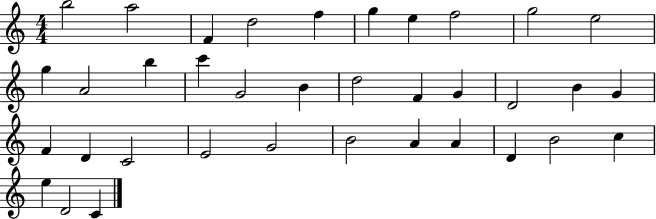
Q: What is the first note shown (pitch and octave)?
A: B5